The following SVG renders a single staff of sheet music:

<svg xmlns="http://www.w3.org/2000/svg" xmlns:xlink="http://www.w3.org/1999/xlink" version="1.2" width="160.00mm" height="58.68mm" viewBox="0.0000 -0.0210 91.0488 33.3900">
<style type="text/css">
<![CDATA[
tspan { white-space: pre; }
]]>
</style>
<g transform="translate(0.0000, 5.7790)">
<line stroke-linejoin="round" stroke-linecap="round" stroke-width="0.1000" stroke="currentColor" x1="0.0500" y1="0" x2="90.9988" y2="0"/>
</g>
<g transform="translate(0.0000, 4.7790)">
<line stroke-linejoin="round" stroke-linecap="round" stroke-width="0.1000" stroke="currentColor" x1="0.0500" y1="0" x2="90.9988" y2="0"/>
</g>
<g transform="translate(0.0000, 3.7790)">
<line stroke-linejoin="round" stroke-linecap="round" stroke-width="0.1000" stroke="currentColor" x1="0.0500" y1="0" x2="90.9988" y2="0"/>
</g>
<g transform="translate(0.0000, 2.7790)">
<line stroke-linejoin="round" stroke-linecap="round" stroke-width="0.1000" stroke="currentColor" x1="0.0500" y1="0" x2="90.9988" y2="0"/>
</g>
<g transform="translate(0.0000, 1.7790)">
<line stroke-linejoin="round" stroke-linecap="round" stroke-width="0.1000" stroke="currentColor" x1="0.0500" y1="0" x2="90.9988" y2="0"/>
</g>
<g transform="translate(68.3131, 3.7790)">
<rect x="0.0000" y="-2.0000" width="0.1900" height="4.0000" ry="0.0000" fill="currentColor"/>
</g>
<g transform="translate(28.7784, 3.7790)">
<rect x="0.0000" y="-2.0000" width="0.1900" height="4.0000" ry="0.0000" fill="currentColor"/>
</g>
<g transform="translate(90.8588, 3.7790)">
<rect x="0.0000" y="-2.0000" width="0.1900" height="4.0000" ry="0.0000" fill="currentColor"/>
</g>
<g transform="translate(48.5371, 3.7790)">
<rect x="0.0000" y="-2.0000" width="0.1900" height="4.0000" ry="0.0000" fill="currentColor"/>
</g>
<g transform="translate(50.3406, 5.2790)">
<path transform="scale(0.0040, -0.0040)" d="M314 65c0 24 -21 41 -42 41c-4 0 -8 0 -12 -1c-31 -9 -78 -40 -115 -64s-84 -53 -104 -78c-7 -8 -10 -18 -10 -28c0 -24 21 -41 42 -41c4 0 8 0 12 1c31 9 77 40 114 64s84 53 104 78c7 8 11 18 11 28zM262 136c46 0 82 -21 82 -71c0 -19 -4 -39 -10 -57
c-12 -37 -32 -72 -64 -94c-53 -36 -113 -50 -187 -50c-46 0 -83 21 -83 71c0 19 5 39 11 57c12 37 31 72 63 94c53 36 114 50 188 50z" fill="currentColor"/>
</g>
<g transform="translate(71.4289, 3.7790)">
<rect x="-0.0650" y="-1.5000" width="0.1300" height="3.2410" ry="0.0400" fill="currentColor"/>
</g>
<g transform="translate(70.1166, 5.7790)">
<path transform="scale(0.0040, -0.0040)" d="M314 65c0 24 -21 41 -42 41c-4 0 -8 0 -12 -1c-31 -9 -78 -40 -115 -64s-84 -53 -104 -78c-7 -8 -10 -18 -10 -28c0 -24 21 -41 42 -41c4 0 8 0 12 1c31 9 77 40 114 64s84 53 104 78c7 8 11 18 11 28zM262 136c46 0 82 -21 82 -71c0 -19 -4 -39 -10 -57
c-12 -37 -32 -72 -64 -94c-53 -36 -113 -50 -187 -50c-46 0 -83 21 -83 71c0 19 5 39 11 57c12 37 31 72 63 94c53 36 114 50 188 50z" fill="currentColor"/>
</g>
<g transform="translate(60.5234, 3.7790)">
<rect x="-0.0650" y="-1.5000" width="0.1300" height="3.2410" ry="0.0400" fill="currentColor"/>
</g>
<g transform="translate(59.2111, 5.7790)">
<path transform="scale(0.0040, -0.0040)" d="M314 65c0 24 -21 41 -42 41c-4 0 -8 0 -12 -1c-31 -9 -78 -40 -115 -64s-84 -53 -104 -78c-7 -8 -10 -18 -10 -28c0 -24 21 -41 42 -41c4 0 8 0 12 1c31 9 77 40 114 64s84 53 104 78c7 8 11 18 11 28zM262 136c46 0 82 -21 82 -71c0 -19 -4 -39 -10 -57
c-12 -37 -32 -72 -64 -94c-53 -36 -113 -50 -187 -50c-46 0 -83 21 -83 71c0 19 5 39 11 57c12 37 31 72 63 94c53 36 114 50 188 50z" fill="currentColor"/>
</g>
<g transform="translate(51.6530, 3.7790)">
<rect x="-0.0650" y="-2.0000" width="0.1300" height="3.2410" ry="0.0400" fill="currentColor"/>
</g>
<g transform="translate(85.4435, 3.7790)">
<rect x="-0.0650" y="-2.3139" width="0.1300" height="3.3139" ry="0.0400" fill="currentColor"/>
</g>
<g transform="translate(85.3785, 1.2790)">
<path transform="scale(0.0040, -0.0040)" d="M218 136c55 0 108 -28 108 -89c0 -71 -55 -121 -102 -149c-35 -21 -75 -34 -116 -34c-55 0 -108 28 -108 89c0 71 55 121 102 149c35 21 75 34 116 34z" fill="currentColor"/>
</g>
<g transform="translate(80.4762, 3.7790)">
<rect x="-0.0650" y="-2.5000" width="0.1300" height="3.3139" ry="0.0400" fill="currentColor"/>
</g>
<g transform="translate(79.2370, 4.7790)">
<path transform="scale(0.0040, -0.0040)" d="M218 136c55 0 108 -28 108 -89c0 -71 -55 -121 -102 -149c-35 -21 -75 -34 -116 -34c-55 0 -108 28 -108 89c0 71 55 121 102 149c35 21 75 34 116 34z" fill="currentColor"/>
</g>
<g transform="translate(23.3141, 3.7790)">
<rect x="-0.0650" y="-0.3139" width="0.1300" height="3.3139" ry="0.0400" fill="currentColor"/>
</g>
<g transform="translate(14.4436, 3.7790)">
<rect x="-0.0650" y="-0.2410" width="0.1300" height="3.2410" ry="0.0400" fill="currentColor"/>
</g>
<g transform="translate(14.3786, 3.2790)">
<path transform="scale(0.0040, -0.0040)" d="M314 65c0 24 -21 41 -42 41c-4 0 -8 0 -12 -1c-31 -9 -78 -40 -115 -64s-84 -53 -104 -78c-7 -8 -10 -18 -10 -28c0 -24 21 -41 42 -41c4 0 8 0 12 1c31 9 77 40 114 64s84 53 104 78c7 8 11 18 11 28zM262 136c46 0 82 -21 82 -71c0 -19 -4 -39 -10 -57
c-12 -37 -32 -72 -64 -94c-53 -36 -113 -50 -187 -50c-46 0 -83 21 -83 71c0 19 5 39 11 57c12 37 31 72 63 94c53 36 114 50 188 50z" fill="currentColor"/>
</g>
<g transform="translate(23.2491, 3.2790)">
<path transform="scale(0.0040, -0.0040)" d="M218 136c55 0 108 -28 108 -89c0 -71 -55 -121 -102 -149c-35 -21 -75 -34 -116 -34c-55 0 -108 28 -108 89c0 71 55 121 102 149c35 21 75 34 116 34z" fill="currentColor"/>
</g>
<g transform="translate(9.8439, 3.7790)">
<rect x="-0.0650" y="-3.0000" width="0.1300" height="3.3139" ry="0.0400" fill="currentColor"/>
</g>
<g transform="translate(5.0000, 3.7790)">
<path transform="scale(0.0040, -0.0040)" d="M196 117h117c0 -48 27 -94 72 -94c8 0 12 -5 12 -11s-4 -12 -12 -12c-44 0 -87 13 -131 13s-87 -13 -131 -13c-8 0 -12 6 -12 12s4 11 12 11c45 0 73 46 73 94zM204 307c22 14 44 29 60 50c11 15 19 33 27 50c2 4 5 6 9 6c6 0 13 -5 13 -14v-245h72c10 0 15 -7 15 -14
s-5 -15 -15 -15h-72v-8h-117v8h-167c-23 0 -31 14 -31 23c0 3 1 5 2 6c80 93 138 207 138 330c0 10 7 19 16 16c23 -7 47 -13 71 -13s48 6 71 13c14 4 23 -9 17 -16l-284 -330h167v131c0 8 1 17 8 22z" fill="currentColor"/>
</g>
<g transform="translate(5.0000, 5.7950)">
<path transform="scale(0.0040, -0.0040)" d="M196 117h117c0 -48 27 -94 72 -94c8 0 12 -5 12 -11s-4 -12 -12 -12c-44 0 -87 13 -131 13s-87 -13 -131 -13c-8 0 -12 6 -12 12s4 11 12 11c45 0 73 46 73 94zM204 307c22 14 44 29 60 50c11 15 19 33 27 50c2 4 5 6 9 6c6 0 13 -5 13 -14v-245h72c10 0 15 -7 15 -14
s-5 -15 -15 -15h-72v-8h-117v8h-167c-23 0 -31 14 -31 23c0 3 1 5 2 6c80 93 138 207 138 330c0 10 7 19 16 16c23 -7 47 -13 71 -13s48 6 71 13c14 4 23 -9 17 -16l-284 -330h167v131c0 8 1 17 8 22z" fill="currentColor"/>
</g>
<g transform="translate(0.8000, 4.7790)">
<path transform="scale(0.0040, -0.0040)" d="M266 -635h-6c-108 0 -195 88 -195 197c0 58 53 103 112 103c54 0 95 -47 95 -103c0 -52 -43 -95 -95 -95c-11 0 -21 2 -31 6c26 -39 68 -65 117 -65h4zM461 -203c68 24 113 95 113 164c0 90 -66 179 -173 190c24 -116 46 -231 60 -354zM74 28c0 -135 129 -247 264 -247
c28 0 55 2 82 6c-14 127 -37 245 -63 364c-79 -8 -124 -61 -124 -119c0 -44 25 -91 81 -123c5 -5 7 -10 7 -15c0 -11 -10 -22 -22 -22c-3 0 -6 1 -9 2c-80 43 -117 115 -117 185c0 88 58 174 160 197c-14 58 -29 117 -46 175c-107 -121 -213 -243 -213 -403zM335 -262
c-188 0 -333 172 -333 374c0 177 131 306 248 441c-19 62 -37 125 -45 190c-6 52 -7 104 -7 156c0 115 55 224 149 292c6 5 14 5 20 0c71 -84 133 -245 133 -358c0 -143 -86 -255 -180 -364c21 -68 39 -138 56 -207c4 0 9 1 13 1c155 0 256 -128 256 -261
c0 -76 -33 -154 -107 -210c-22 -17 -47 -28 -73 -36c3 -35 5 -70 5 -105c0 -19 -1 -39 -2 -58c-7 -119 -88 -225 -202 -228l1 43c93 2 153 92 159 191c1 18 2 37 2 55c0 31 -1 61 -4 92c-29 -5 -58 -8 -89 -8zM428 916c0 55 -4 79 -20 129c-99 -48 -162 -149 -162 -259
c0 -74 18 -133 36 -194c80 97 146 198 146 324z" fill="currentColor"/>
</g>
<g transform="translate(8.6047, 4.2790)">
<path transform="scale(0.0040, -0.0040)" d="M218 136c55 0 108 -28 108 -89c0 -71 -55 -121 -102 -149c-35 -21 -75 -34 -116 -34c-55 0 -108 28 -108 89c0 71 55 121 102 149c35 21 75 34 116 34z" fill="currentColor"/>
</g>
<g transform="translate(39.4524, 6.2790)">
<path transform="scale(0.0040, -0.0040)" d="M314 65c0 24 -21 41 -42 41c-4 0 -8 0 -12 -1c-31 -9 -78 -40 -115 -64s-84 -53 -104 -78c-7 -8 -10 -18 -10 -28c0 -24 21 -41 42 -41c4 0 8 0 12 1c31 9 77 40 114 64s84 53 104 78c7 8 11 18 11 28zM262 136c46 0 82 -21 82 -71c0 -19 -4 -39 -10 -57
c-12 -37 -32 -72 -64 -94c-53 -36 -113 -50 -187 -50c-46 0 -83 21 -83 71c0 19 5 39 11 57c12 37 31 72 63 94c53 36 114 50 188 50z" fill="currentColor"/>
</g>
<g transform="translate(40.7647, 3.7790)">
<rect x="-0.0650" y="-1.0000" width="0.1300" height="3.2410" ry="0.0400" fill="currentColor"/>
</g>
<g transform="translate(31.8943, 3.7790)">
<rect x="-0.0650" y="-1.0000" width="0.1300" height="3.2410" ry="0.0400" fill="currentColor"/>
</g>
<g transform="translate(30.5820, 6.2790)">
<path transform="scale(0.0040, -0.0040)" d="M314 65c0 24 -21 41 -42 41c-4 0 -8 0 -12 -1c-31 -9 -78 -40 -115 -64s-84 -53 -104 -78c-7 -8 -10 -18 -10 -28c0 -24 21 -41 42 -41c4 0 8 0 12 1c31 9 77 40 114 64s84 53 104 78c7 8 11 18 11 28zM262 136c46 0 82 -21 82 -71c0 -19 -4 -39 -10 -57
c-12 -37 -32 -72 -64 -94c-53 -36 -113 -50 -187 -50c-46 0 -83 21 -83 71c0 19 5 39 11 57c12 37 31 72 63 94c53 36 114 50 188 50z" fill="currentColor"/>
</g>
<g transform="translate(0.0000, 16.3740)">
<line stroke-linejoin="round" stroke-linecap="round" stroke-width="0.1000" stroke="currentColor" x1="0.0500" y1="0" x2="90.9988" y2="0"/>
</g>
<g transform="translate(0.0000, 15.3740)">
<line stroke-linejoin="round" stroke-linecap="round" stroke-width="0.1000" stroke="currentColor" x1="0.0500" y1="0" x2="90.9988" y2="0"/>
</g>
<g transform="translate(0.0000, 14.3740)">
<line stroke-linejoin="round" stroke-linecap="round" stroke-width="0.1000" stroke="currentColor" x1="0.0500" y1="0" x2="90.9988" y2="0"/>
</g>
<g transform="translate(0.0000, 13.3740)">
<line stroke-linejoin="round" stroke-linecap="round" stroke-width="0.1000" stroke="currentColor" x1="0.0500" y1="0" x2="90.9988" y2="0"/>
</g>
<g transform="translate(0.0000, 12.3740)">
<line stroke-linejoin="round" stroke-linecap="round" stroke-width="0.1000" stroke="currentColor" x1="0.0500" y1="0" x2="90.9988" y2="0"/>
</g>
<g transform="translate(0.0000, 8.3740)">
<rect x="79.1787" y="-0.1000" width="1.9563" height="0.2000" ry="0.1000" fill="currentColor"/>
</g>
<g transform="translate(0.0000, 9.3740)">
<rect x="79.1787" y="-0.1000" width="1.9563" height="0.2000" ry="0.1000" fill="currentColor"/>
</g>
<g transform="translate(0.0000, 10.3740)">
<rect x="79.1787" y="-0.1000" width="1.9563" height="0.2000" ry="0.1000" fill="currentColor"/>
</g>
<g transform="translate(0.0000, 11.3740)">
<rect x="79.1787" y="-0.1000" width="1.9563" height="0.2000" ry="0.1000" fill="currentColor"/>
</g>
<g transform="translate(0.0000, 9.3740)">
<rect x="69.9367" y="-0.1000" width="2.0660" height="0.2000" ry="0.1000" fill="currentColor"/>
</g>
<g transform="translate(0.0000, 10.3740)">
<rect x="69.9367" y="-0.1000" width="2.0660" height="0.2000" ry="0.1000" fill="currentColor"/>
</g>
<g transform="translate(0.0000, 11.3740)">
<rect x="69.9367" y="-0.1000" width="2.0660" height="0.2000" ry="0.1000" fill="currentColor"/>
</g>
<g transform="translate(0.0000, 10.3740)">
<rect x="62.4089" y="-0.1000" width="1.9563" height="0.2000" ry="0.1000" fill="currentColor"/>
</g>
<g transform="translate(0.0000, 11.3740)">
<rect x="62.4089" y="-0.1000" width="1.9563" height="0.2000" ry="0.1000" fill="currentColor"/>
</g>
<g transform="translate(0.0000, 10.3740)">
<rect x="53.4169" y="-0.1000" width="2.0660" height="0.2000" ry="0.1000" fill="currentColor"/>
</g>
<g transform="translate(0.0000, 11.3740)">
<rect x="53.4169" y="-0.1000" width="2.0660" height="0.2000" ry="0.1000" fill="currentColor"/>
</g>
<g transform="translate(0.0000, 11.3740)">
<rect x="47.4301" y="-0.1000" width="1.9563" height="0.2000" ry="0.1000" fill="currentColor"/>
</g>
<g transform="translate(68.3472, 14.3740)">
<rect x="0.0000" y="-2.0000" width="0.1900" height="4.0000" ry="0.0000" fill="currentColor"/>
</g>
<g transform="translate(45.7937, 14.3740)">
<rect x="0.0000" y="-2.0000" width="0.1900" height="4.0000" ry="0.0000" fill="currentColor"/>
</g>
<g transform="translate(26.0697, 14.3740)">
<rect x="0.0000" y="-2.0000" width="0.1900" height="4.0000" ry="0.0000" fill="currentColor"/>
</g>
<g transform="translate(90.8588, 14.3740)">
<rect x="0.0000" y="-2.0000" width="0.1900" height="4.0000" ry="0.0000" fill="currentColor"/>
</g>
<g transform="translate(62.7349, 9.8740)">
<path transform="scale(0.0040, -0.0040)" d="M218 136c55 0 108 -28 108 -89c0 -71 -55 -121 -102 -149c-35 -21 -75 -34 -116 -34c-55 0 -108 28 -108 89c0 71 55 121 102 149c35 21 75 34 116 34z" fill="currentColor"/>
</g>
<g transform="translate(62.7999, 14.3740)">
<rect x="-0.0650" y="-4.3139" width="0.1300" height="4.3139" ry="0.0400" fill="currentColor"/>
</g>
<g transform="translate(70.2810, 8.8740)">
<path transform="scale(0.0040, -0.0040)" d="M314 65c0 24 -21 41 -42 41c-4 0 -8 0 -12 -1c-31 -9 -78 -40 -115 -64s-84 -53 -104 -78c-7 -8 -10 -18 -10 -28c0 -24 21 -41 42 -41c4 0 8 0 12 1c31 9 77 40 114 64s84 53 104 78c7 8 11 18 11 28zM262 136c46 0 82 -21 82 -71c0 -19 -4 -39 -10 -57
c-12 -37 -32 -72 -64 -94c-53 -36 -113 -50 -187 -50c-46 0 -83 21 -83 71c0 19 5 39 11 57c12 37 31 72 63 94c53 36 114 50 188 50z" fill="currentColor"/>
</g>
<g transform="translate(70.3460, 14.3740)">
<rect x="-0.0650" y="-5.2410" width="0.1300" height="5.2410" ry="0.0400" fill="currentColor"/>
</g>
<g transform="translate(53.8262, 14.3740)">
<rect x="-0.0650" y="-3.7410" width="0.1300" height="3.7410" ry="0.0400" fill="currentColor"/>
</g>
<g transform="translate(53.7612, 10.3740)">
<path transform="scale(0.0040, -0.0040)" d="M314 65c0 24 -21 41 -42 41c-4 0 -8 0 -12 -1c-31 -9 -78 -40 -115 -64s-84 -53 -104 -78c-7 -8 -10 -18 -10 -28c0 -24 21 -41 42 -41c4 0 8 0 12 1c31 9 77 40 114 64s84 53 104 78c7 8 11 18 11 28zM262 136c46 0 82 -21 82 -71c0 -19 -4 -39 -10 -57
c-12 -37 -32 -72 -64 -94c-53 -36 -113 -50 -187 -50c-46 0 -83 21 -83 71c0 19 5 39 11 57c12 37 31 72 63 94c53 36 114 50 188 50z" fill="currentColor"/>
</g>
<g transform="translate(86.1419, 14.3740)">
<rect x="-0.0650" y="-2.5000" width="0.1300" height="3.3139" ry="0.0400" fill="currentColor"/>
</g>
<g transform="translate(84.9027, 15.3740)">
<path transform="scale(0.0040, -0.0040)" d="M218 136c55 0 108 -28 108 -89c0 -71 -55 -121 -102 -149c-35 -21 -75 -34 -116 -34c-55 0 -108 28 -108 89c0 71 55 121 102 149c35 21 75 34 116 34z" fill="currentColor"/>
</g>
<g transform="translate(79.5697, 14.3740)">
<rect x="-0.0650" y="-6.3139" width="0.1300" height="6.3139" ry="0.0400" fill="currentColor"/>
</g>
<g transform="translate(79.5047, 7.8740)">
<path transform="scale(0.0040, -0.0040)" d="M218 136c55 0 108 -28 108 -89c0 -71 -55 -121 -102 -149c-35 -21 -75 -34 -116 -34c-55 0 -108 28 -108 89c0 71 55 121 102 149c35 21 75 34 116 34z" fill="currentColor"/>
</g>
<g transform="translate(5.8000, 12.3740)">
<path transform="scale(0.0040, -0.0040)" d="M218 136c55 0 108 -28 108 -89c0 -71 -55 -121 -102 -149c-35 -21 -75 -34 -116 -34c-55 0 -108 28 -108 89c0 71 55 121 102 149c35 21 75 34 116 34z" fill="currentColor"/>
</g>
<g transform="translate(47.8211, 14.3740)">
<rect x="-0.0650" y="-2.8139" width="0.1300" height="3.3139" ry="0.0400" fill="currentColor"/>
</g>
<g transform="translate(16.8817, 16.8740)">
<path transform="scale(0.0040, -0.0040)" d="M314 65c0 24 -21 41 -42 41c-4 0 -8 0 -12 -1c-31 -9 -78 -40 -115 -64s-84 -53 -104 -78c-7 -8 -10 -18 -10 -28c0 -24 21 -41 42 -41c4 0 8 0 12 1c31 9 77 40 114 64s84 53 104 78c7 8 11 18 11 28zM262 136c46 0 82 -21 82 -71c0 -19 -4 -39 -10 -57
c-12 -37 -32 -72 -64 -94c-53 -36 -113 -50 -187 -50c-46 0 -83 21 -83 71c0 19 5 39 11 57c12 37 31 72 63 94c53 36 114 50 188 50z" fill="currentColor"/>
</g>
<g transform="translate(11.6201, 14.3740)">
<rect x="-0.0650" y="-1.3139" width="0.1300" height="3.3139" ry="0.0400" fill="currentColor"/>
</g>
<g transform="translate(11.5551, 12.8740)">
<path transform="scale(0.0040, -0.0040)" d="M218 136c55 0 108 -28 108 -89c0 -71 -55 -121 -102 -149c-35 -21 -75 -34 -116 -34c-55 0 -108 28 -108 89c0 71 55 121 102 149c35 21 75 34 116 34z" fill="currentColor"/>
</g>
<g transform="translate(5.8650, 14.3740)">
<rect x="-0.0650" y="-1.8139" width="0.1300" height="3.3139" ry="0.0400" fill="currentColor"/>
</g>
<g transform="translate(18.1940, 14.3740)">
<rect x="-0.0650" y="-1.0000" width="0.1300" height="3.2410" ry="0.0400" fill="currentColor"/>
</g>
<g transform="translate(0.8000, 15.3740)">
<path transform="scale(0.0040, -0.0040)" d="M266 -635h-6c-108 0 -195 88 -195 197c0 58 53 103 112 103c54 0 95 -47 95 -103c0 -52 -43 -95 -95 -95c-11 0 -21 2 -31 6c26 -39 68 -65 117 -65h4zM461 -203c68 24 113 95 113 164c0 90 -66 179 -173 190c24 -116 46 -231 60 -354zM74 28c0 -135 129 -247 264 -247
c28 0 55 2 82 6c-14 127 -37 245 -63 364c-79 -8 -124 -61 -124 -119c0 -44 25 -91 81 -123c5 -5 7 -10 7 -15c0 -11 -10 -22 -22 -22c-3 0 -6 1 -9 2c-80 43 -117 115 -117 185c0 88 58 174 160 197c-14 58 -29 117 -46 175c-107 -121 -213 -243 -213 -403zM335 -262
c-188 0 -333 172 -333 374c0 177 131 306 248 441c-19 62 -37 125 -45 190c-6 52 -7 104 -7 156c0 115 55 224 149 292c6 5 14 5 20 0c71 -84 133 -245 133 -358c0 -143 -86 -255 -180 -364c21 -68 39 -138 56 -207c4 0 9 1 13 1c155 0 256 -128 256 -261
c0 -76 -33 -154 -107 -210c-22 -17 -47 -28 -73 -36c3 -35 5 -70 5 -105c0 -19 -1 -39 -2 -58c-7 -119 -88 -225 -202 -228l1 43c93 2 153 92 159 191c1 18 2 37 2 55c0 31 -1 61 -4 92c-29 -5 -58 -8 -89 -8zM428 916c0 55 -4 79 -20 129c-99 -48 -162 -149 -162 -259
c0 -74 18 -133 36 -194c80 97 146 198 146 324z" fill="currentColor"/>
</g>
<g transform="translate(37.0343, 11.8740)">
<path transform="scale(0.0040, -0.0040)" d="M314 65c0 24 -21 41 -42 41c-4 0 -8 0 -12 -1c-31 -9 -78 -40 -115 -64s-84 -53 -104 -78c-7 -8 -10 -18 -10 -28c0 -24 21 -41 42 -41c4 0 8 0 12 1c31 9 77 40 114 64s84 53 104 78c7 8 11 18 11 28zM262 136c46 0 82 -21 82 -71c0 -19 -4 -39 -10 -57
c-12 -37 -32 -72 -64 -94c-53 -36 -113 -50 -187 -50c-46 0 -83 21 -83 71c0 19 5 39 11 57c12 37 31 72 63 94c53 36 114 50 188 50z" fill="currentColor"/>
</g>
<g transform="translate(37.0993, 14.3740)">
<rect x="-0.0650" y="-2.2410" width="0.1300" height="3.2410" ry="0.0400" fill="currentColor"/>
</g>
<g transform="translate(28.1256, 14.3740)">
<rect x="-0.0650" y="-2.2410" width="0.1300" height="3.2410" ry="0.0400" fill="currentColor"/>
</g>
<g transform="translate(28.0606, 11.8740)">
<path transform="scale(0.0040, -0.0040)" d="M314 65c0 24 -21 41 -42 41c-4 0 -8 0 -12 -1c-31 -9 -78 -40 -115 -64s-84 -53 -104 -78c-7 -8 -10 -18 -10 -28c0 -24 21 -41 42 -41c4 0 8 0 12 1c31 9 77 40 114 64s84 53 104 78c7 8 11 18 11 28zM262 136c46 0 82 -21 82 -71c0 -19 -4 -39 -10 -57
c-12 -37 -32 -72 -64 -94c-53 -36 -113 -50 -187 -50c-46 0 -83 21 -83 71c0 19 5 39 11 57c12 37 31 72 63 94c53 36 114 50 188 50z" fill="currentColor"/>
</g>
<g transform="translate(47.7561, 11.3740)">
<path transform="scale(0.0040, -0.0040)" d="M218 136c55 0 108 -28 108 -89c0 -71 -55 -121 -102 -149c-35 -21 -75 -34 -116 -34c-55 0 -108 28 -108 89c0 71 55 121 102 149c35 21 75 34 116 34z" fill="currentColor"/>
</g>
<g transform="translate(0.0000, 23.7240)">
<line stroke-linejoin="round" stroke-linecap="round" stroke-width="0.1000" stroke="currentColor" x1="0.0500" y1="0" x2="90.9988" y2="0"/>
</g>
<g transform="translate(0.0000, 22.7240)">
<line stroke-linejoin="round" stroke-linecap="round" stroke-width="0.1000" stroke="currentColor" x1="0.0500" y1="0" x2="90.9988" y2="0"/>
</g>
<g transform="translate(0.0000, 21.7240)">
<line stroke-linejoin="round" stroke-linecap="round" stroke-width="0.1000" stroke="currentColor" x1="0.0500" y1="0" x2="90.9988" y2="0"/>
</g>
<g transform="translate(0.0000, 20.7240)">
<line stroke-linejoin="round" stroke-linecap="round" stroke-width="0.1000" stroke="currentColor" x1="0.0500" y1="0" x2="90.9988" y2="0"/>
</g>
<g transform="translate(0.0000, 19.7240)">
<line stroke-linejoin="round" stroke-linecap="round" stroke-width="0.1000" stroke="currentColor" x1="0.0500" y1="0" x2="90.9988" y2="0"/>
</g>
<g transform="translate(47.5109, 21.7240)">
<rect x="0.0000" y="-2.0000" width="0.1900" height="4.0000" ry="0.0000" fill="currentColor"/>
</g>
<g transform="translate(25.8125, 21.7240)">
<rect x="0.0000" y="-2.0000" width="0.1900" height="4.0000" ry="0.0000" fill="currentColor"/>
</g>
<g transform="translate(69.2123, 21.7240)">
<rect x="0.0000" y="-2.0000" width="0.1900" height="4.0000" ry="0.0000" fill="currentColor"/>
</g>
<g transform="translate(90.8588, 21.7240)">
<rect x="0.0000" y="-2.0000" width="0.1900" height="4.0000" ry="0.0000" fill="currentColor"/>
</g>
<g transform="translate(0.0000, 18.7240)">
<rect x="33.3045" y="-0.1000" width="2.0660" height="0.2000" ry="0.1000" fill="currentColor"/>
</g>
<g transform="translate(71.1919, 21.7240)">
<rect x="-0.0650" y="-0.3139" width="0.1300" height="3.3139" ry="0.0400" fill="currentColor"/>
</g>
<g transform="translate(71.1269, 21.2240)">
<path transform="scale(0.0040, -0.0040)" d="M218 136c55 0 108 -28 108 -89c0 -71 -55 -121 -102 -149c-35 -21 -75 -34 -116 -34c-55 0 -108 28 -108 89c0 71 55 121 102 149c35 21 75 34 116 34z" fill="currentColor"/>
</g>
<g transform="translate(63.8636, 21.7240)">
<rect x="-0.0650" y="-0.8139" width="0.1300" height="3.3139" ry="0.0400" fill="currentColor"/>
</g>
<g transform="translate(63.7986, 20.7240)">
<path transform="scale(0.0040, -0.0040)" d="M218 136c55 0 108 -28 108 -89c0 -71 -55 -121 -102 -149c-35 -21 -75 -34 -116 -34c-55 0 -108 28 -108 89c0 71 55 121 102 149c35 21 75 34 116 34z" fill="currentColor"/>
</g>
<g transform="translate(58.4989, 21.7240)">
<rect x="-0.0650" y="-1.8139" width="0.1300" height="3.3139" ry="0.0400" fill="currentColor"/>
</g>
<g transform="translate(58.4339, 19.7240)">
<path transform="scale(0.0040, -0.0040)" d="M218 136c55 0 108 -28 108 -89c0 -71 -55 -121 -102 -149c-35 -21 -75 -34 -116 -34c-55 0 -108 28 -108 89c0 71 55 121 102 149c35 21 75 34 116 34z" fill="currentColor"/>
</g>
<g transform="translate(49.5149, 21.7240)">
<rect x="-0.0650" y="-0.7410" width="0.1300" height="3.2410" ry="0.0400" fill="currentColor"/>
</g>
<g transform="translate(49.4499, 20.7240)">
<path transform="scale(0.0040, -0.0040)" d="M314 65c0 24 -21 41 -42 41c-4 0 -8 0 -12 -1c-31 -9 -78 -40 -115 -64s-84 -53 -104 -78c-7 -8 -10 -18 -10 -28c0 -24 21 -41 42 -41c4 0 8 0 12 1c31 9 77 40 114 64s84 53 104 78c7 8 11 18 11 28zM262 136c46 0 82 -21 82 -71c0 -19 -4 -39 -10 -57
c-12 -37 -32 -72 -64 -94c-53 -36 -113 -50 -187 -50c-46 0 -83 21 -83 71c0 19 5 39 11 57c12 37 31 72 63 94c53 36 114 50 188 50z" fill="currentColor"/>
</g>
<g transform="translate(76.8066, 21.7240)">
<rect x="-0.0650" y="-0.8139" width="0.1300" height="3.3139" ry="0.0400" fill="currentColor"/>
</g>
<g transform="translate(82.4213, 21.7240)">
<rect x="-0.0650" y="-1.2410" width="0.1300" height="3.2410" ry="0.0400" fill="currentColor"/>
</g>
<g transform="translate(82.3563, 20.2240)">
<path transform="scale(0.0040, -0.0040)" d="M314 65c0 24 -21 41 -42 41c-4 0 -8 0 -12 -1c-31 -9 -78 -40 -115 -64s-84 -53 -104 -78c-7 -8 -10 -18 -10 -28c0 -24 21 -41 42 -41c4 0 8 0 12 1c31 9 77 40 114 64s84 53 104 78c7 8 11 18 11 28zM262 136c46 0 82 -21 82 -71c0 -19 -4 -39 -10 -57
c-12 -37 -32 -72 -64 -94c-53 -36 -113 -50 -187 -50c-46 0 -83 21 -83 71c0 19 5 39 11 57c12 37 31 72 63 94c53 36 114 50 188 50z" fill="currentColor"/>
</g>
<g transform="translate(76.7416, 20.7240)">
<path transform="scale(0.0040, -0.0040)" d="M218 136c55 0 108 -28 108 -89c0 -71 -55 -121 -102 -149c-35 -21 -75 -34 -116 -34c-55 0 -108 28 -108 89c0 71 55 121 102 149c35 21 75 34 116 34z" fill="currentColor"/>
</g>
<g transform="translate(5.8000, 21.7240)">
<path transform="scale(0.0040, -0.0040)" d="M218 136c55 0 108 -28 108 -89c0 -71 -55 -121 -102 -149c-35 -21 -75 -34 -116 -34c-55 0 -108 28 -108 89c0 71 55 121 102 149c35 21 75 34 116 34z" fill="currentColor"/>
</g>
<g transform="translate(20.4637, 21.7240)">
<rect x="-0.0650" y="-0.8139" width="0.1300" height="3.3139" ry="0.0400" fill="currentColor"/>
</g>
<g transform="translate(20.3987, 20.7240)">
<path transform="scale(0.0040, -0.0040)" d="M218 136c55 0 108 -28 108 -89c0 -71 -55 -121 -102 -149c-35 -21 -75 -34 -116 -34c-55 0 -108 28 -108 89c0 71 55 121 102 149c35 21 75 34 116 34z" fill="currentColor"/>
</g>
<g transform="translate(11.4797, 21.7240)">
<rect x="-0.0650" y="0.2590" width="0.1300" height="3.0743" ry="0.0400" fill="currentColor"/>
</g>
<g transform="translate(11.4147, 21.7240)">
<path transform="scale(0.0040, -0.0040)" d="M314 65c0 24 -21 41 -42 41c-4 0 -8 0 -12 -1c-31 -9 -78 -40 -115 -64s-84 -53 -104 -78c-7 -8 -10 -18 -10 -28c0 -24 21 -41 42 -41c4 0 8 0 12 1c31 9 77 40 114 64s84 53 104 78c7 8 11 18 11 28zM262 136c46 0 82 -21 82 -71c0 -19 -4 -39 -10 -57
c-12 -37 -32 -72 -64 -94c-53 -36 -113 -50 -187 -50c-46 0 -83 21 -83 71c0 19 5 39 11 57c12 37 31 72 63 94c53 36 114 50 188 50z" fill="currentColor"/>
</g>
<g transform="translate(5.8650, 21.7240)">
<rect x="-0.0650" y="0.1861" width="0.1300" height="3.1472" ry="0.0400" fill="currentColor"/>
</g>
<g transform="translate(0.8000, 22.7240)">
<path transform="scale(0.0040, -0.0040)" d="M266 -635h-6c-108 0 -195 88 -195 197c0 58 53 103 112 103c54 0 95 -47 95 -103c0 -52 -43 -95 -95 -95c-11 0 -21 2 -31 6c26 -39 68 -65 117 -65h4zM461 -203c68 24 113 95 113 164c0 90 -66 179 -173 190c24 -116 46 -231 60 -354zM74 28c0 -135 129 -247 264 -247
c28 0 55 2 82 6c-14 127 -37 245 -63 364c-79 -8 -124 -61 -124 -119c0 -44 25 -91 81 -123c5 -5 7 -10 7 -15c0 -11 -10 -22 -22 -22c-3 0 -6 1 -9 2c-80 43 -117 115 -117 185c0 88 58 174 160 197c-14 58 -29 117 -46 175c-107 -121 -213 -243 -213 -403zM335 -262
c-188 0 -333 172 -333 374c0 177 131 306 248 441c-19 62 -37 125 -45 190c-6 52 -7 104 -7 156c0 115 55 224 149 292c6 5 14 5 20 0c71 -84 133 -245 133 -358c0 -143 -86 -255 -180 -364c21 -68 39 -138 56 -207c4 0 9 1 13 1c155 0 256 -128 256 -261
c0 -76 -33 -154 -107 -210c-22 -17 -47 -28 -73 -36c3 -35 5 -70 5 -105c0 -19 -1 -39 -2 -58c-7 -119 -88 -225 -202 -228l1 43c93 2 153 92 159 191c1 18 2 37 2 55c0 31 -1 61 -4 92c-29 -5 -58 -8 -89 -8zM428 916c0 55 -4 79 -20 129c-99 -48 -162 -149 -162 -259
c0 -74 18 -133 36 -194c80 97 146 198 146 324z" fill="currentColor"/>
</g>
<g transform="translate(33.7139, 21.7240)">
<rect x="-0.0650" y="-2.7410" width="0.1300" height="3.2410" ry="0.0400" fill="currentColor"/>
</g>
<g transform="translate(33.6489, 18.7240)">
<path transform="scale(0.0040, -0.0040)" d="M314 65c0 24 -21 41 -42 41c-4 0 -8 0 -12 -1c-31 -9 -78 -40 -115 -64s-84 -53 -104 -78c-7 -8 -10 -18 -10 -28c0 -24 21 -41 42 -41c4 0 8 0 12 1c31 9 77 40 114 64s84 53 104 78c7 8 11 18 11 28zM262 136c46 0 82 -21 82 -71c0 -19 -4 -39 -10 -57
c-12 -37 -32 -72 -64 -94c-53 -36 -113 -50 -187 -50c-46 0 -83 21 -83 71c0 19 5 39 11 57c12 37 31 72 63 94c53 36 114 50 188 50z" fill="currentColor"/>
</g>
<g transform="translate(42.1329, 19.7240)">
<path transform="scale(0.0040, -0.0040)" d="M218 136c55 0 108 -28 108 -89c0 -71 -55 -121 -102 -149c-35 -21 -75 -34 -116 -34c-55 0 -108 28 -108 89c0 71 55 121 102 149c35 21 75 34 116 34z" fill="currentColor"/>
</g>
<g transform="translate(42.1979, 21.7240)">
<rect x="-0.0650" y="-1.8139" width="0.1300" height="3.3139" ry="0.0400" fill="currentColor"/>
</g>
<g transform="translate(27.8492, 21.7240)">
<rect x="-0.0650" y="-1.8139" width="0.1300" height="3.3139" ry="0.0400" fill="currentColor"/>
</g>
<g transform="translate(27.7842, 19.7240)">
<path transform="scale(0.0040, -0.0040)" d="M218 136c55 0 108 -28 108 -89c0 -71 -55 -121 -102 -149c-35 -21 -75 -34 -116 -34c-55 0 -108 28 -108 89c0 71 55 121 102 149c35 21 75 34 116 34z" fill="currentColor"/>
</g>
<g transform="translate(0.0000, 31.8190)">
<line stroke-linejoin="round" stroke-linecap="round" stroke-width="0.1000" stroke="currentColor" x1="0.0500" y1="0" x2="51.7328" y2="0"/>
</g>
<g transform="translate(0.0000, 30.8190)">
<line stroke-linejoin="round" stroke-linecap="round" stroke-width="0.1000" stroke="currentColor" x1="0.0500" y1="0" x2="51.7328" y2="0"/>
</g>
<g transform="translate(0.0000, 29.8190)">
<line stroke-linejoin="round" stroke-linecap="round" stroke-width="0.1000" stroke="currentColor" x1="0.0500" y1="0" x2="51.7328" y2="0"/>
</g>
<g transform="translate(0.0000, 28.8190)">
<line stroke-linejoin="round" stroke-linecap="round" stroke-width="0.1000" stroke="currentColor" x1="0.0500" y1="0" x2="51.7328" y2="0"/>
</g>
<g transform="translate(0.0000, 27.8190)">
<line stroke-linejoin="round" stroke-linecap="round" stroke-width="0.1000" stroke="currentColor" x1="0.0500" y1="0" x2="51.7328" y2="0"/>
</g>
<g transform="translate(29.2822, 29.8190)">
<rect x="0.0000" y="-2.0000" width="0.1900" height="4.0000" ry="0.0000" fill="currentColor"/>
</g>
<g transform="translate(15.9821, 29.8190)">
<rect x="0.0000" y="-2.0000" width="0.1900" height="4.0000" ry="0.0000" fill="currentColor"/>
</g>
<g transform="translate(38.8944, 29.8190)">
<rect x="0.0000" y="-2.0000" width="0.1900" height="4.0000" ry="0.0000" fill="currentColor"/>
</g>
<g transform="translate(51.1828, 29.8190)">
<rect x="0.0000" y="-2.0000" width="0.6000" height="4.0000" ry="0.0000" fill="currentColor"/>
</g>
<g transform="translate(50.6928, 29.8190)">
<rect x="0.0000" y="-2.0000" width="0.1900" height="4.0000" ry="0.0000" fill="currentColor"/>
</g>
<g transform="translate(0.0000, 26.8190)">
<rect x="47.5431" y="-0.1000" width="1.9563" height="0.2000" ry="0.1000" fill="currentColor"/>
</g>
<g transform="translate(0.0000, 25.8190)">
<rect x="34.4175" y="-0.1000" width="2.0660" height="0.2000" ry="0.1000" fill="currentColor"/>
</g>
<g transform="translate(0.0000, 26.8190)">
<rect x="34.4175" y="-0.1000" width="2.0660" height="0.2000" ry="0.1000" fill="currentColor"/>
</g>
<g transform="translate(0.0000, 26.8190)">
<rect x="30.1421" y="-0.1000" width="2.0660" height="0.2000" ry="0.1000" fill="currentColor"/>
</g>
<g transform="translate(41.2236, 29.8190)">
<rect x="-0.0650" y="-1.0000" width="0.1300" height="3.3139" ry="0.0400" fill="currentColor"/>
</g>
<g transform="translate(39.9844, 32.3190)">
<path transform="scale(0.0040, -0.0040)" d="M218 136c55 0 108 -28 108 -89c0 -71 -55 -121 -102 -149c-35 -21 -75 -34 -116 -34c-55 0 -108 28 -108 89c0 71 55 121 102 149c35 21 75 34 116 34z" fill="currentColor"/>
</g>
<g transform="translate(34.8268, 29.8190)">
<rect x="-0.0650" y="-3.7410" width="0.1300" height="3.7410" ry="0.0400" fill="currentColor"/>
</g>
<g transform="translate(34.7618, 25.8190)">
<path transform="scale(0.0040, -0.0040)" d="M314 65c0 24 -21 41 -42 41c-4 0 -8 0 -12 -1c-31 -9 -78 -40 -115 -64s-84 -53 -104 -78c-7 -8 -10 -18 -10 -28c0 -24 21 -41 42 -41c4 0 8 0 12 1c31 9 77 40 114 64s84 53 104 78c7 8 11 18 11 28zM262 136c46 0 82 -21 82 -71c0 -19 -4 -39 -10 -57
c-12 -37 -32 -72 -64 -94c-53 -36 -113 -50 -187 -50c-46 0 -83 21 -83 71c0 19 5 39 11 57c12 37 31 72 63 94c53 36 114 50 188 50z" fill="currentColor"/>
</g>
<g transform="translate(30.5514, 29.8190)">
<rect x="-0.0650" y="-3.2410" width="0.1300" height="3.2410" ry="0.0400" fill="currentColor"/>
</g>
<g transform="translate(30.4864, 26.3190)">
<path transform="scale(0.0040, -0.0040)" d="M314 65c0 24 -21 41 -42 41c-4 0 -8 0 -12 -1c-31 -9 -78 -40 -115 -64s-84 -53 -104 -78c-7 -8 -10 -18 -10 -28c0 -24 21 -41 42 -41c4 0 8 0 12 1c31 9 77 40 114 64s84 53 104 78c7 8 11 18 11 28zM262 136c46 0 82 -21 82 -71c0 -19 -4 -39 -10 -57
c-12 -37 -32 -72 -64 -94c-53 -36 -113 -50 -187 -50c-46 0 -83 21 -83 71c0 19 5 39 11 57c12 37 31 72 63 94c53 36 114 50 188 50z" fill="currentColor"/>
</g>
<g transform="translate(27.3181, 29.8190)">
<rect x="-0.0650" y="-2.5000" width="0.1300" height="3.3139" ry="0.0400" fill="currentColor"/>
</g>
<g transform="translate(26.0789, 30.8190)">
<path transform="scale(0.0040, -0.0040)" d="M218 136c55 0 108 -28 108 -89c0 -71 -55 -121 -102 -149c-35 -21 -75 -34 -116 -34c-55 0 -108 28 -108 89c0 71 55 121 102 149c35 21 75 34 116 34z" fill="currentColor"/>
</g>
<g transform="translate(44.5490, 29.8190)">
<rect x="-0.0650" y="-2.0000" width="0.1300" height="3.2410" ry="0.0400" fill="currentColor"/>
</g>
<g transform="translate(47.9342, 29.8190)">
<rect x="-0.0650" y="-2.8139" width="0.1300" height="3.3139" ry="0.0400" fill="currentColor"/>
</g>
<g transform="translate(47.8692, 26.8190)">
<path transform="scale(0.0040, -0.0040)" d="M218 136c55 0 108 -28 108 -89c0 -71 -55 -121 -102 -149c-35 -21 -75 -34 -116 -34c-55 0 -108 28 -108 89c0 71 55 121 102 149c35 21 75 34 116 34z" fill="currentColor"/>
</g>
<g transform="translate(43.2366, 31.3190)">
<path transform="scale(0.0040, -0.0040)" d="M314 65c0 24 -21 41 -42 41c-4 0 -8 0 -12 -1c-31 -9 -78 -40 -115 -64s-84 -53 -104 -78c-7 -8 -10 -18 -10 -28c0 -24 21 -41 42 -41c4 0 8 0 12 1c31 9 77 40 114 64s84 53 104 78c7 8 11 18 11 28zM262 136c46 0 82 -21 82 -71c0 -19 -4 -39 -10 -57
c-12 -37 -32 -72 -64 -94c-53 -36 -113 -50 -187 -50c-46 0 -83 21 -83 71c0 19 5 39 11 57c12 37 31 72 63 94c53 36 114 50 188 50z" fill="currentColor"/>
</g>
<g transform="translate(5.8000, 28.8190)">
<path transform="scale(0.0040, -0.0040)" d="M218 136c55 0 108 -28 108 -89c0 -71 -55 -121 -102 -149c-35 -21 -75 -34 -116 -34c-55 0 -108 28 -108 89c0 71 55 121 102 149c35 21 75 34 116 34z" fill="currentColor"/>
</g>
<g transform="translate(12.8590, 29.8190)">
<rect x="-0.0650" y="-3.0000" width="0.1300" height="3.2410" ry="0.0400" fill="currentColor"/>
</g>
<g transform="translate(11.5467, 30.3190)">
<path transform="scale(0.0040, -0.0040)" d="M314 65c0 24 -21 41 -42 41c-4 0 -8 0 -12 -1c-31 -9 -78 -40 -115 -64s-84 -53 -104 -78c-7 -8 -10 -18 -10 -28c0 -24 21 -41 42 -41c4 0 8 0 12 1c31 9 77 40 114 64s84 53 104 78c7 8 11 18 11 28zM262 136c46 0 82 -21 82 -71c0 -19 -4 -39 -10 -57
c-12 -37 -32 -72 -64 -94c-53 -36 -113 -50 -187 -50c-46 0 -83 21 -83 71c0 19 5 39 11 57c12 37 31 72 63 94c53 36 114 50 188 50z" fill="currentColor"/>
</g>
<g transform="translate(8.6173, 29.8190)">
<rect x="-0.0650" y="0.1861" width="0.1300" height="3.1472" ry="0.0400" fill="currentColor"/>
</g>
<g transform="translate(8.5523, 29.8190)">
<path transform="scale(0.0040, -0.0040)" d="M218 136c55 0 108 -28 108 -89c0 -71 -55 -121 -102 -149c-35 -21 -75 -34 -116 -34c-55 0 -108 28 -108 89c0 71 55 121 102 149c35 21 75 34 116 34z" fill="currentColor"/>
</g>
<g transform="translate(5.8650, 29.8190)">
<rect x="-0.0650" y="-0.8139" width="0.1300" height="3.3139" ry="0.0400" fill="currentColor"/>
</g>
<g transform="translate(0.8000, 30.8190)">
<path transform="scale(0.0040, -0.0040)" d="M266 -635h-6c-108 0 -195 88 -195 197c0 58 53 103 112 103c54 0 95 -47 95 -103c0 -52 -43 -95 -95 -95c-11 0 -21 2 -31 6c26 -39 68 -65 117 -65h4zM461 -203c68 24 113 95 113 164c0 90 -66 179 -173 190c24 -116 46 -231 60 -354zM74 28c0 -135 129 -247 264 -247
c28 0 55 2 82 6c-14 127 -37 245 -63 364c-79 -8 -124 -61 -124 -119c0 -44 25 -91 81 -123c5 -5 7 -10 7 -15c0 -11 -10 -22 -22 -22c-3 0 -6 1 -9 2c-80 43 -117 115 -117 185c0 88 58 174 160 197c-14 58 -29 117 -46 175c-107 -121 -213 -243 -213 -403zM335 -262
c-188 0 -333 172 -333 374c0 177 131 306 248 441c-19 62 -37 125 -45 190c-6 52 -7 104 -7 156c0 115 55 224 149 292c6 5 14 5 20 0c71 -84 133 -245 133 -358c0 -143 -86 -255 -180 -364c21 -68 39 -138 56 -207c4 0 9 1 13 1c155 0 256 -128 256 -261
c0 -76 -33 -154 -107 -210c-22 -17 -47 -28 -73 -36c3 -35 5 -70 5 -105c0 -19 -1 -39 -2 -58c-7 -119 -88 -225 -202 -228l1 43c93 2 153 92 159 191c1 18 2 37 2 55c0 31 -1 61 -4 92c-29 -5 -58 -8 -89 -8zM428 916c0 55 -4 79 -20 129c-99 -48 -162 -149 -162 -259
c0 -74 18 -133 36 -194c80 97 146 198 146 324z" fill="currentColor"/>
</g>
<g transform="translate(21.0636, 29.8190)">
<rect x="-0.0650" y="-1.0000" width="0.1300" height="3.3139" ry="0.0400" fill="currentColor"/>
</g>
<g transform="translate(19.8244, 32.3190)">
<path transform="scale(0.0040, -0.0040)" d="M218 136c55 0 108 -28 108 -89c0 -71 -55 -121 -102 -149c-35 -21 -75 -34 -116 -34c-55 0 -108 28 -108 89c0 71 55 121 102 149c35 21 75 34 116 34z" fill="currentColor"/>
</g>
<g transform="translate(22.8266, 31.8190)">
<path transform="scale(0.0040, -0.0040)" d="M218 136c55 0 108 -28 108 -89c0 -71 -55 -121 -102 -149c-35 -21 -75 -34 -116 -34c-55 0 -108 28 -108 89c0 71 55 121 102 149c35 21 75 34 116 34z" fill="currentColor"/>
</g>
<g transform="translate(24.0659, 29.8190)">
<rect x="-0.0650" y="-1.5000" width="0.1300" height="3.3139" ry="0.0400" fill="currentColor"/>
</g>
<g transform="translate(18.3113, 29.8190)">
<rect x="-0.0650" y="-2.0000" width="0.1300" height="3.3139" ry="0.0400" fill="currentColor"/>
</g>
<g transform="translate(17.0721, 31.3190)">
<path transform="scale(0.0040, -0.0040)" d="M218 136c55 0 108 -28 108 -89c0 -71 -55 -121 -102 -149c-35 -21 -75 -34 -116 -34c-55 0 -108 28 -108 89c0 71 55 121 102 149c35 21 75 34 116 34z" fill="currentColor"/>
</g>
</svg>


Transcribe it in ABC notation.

X:1
T:
M:4/4
L:1/8
K:C
A2 c4 c2 | D4 D4 | F4 E4 | E4 G2 g2 |
f2 e2 D4 | g4 g4 | a2 c'4 d'2 | f'4 a'2 G2 |
B2 B4 d2 | f2 a4 f2 | d4 f2 d2 | c2 d2 e4 |
d2 B2 A4 | F2 D2 E2 G2 | b4 c'4 | D2 F4 a2 |]